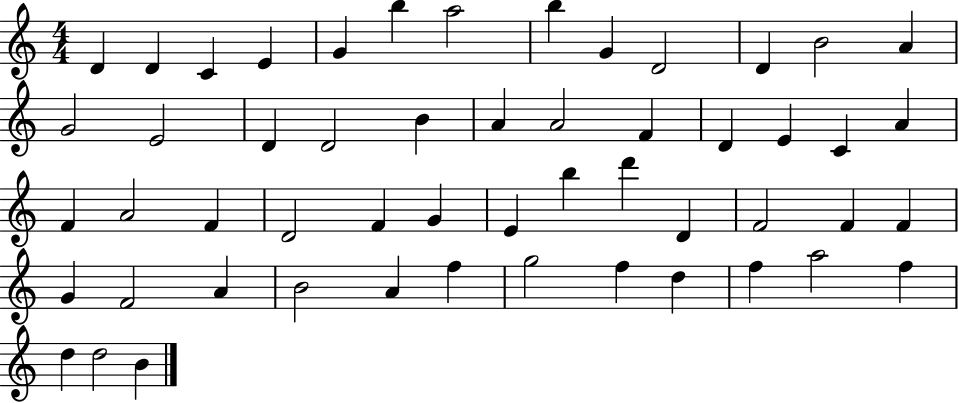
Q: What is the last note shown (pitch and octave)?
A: B4